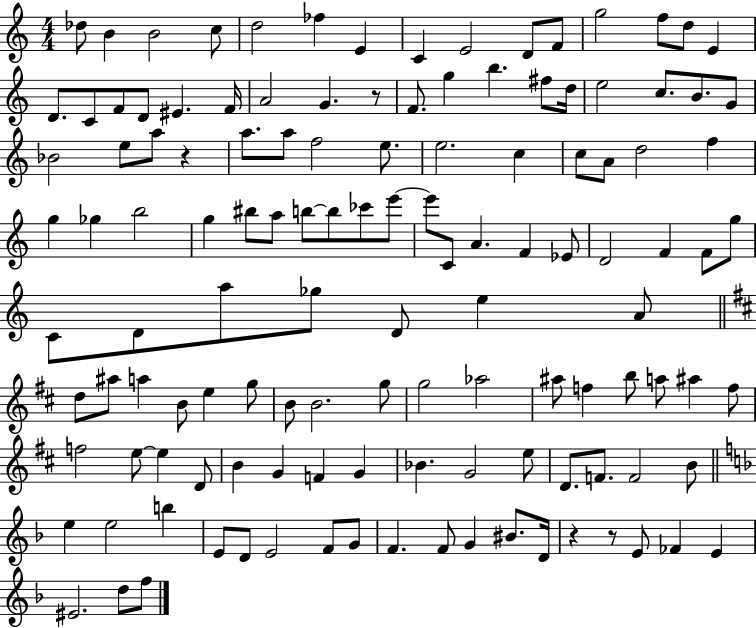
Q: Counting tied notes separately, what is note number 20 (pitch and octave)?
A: E#4